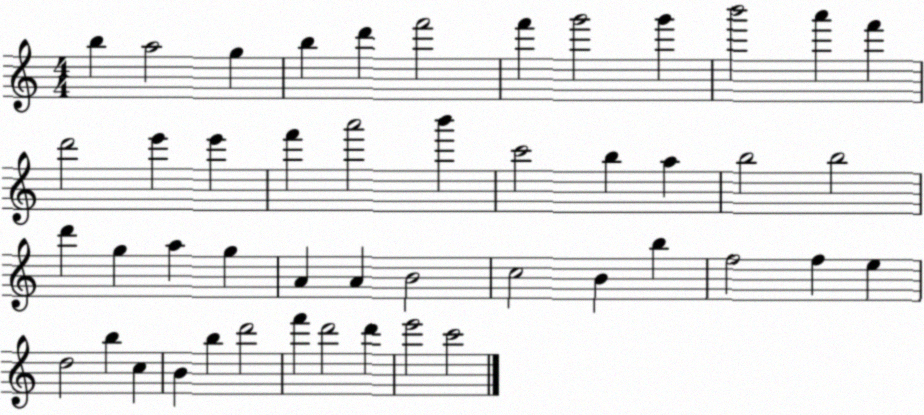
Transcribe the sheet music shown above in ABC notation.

X:1
T:
M:4/4
L:1/8
K:C
b2 a4 g2 | b2 d'2 f'4 | f'2 g'4 g'2 | b'4 a'2 f'2 |
d'4 e'2 e'2 | f'2 a'4 b'2 | c'4 b2 a2 | b4 b4 |
d'2 g2 a2 g2 | A2 A2 B4 | c4 B2 b2 | f4 f2 e2 |
d4 b2 c2 | B2 b2 d'4 | f'2 d'4 d'2 | e'4 c'4 |]